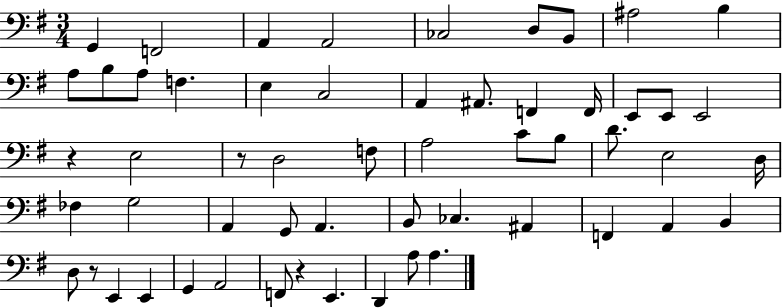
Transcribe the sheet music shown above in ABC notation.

X:1
T:
M:3/4
L:1/8
K:G clef=bass
G,,2 =F,,4 | A,,2 A,,4 | _C,4 D, B,, | ^A,4 B,2 |
A, B, A, =F,3 | E,2 C,4 | A,,2 ^A,,3/2 =F,,2 =F,,/2 | E,, E,, E,,4 |
z2 E,4 | z D,4 =F, | A,4 C B, | D3/2 E,4 D,/2 |
_F,2 G,4 | A,,2 G,, A,,3 | B,, _C,3 ^A,,2 | =F,,2 A,,2 B,,2 |
D, z E,,2 E,,2 | G,,2 A,,4 | =F,, z2 E,,3 | D,,2 A, A,3 |]